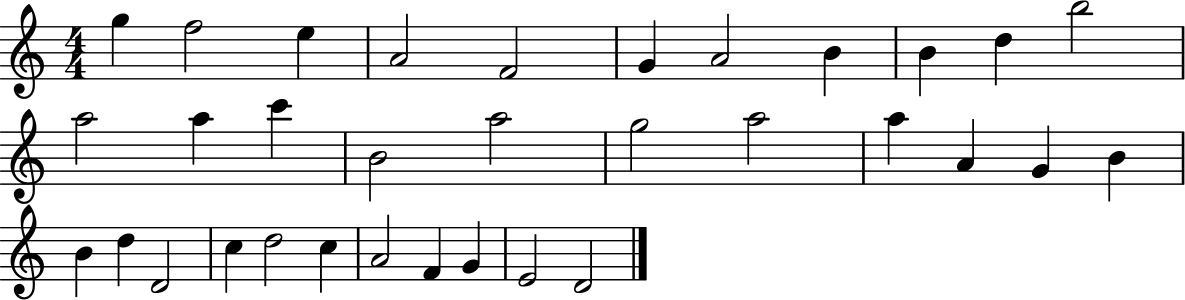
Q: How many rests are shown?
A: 0